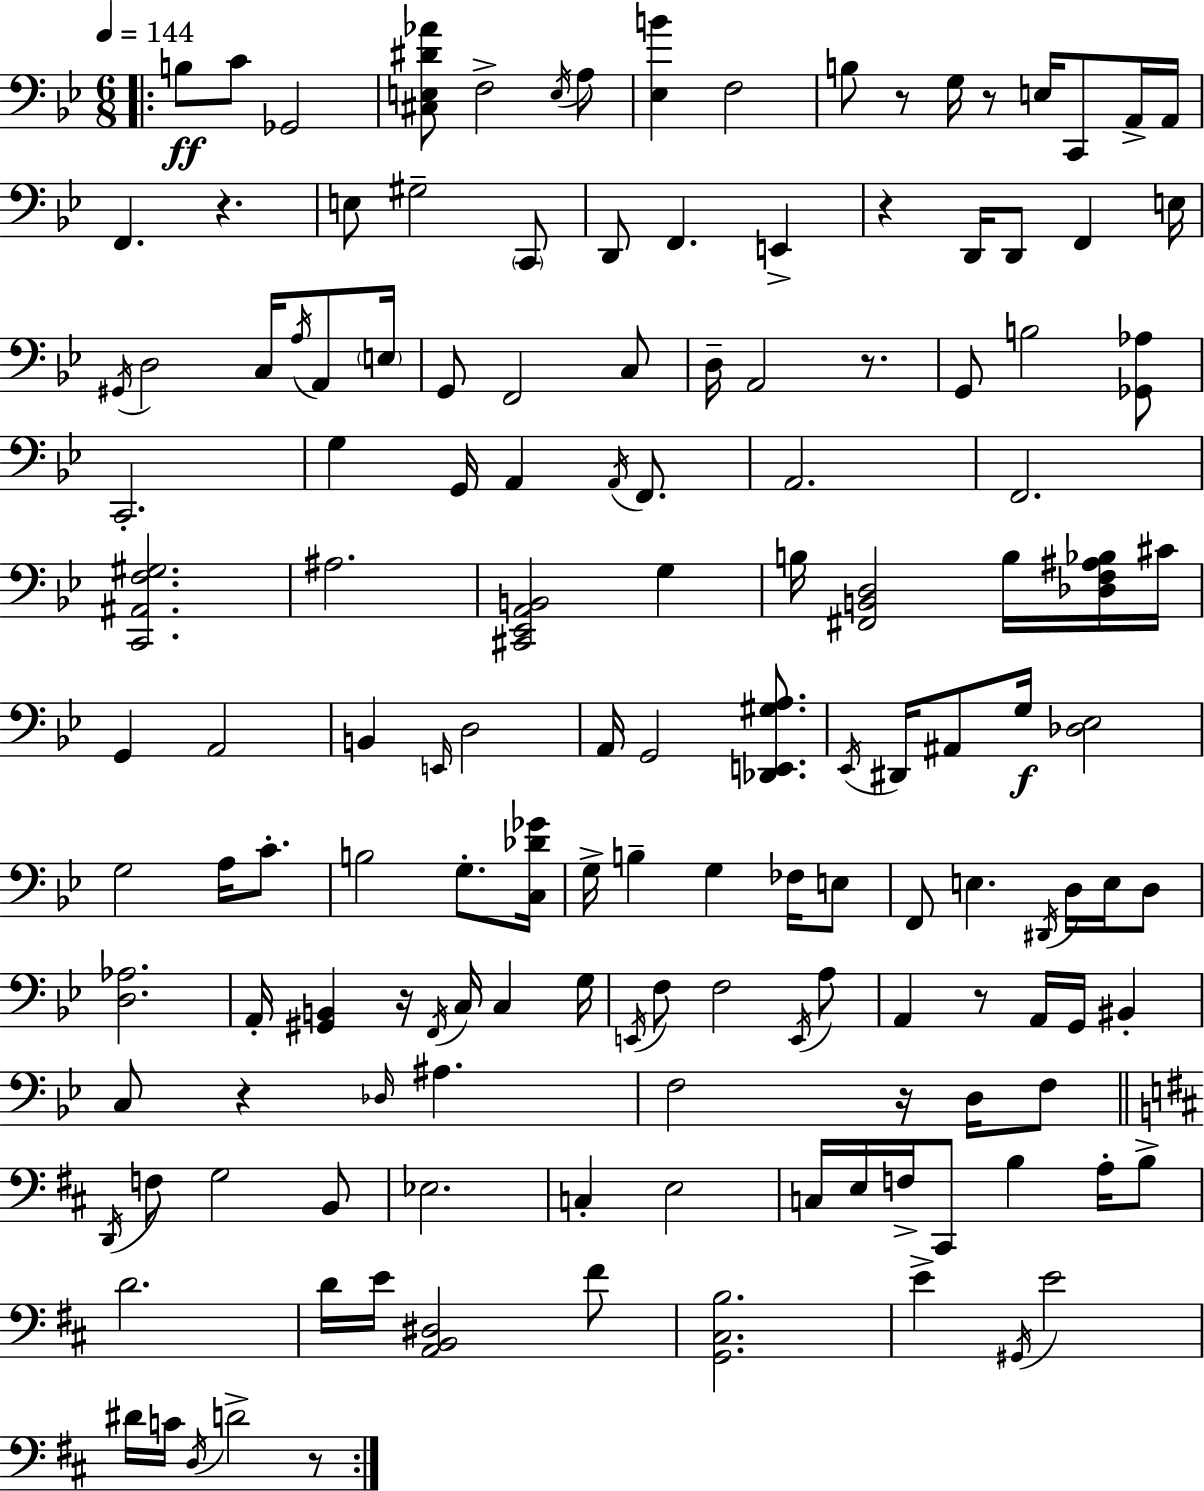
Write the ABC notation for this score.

X:1
T:
M:6/8
L:1/8
Q:1/4=144
K:Bb clef=bass
|: !ff!=B, C _G,,4 | [^C,=E,^D_A] !accent!F,4 {/=E,/2} =A, | [E,=B]2 F,4 | =B, z G,/2 z =E,/2 C,, !accent!A,,/2 A,,/2 |
F,,3 z3 | =E, !tenuto!^G,4 C,, | D,, F,,3 !accent!=E,,2 | z2 D,,/2 D,, F,,2 =E,/2 |
{/^G,,/2} D,4 C,/2 {/A,/2} A,, =E,/2 | G,, F,,4 C, | !tenuto!D,/2 A,,4 z3/2 | G,, =B,4 [_G,,_A,] |
.C,,6 | G,2 G,,/2 A,,2 {/A,,/2} F,,3/2 | A,,6 | F,,6 |
[C,,^A,,F,^G,]6 | ^A,6 | [^C,,E,,A,,=B,,]4 G,2 | =B,/2 [^F,,=B,,D,]4 =B,/2 [_D,=F,^A,_B,]/2 ^C/2 |
G,,2 A,,4 | =B,,2 {=E,,/2} D,4 | A,,/2 G,,4 [_D,,=E,,^G,A,]3/2 | {/E,,/2} ^D,,/2 ^A,, !f!G,/2 [_D,E,]4 |
G,4 A,/2 .C3/2 | =B,4 .G,3/2 [C,_D_G]/2 | !accent!G,/2 !tenuto!=B,2 G,2 _F,/2 =E, | F,, =E,3 {/^D,,/2} =D,/2 =E,/2 =D, |
[D,_A,]6 | .A,,/2 [^G,,=B,,]2 z/2 {/F,,/2} C,/2 C,2 =G,/2 | {/=E,,/2} F, F,4 {/=E,,/2} A, | A,,2 z A,,/2 G,,/2 .^B,,2 |
C, z2 {_D,/2} ^A,3 | F,4 z/2 D,/2 F, ||
K:Bm clef=bass
{/D,,/2} =F, G,4 B,, | _E,6 | .=C,2 E,4 | =C,/2 E,/2 !accent!=F,/2 ^C,, B,2 .A,/2 !accent!B, |
D6 | D/2 E/2 [A,,B,,^D,]4 F | [G,,C,B,]6 | !accent!E2 {/^G,,/2} E4 |
^D/2 =C/2 {/=D,/2} !accent!=D4 z :|